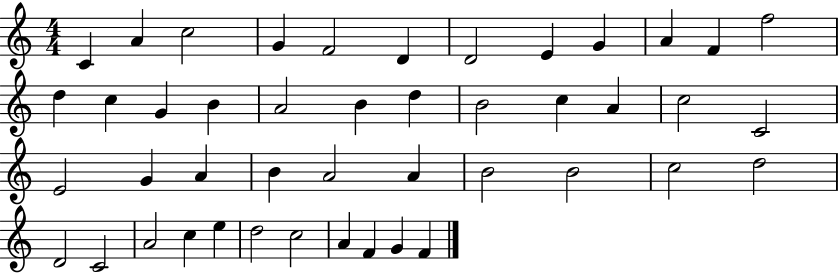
X:1
T:
M:4/4
L:1/8
K:C
C2 A2 c4 | G2 F4 D2 | D4 E2 G2 | A2 F2 f4 |
d2 c2 G2 B2 | A4 B2 d2 | B4 c2 A2 | c4 C4 |
E4 G2 A2 | B2 A4 A2 | B4 B4 | c4 d4 |
D4 C4 | A4 c2 e2 | d4 c4 | A2 F2 G2 F2 |]